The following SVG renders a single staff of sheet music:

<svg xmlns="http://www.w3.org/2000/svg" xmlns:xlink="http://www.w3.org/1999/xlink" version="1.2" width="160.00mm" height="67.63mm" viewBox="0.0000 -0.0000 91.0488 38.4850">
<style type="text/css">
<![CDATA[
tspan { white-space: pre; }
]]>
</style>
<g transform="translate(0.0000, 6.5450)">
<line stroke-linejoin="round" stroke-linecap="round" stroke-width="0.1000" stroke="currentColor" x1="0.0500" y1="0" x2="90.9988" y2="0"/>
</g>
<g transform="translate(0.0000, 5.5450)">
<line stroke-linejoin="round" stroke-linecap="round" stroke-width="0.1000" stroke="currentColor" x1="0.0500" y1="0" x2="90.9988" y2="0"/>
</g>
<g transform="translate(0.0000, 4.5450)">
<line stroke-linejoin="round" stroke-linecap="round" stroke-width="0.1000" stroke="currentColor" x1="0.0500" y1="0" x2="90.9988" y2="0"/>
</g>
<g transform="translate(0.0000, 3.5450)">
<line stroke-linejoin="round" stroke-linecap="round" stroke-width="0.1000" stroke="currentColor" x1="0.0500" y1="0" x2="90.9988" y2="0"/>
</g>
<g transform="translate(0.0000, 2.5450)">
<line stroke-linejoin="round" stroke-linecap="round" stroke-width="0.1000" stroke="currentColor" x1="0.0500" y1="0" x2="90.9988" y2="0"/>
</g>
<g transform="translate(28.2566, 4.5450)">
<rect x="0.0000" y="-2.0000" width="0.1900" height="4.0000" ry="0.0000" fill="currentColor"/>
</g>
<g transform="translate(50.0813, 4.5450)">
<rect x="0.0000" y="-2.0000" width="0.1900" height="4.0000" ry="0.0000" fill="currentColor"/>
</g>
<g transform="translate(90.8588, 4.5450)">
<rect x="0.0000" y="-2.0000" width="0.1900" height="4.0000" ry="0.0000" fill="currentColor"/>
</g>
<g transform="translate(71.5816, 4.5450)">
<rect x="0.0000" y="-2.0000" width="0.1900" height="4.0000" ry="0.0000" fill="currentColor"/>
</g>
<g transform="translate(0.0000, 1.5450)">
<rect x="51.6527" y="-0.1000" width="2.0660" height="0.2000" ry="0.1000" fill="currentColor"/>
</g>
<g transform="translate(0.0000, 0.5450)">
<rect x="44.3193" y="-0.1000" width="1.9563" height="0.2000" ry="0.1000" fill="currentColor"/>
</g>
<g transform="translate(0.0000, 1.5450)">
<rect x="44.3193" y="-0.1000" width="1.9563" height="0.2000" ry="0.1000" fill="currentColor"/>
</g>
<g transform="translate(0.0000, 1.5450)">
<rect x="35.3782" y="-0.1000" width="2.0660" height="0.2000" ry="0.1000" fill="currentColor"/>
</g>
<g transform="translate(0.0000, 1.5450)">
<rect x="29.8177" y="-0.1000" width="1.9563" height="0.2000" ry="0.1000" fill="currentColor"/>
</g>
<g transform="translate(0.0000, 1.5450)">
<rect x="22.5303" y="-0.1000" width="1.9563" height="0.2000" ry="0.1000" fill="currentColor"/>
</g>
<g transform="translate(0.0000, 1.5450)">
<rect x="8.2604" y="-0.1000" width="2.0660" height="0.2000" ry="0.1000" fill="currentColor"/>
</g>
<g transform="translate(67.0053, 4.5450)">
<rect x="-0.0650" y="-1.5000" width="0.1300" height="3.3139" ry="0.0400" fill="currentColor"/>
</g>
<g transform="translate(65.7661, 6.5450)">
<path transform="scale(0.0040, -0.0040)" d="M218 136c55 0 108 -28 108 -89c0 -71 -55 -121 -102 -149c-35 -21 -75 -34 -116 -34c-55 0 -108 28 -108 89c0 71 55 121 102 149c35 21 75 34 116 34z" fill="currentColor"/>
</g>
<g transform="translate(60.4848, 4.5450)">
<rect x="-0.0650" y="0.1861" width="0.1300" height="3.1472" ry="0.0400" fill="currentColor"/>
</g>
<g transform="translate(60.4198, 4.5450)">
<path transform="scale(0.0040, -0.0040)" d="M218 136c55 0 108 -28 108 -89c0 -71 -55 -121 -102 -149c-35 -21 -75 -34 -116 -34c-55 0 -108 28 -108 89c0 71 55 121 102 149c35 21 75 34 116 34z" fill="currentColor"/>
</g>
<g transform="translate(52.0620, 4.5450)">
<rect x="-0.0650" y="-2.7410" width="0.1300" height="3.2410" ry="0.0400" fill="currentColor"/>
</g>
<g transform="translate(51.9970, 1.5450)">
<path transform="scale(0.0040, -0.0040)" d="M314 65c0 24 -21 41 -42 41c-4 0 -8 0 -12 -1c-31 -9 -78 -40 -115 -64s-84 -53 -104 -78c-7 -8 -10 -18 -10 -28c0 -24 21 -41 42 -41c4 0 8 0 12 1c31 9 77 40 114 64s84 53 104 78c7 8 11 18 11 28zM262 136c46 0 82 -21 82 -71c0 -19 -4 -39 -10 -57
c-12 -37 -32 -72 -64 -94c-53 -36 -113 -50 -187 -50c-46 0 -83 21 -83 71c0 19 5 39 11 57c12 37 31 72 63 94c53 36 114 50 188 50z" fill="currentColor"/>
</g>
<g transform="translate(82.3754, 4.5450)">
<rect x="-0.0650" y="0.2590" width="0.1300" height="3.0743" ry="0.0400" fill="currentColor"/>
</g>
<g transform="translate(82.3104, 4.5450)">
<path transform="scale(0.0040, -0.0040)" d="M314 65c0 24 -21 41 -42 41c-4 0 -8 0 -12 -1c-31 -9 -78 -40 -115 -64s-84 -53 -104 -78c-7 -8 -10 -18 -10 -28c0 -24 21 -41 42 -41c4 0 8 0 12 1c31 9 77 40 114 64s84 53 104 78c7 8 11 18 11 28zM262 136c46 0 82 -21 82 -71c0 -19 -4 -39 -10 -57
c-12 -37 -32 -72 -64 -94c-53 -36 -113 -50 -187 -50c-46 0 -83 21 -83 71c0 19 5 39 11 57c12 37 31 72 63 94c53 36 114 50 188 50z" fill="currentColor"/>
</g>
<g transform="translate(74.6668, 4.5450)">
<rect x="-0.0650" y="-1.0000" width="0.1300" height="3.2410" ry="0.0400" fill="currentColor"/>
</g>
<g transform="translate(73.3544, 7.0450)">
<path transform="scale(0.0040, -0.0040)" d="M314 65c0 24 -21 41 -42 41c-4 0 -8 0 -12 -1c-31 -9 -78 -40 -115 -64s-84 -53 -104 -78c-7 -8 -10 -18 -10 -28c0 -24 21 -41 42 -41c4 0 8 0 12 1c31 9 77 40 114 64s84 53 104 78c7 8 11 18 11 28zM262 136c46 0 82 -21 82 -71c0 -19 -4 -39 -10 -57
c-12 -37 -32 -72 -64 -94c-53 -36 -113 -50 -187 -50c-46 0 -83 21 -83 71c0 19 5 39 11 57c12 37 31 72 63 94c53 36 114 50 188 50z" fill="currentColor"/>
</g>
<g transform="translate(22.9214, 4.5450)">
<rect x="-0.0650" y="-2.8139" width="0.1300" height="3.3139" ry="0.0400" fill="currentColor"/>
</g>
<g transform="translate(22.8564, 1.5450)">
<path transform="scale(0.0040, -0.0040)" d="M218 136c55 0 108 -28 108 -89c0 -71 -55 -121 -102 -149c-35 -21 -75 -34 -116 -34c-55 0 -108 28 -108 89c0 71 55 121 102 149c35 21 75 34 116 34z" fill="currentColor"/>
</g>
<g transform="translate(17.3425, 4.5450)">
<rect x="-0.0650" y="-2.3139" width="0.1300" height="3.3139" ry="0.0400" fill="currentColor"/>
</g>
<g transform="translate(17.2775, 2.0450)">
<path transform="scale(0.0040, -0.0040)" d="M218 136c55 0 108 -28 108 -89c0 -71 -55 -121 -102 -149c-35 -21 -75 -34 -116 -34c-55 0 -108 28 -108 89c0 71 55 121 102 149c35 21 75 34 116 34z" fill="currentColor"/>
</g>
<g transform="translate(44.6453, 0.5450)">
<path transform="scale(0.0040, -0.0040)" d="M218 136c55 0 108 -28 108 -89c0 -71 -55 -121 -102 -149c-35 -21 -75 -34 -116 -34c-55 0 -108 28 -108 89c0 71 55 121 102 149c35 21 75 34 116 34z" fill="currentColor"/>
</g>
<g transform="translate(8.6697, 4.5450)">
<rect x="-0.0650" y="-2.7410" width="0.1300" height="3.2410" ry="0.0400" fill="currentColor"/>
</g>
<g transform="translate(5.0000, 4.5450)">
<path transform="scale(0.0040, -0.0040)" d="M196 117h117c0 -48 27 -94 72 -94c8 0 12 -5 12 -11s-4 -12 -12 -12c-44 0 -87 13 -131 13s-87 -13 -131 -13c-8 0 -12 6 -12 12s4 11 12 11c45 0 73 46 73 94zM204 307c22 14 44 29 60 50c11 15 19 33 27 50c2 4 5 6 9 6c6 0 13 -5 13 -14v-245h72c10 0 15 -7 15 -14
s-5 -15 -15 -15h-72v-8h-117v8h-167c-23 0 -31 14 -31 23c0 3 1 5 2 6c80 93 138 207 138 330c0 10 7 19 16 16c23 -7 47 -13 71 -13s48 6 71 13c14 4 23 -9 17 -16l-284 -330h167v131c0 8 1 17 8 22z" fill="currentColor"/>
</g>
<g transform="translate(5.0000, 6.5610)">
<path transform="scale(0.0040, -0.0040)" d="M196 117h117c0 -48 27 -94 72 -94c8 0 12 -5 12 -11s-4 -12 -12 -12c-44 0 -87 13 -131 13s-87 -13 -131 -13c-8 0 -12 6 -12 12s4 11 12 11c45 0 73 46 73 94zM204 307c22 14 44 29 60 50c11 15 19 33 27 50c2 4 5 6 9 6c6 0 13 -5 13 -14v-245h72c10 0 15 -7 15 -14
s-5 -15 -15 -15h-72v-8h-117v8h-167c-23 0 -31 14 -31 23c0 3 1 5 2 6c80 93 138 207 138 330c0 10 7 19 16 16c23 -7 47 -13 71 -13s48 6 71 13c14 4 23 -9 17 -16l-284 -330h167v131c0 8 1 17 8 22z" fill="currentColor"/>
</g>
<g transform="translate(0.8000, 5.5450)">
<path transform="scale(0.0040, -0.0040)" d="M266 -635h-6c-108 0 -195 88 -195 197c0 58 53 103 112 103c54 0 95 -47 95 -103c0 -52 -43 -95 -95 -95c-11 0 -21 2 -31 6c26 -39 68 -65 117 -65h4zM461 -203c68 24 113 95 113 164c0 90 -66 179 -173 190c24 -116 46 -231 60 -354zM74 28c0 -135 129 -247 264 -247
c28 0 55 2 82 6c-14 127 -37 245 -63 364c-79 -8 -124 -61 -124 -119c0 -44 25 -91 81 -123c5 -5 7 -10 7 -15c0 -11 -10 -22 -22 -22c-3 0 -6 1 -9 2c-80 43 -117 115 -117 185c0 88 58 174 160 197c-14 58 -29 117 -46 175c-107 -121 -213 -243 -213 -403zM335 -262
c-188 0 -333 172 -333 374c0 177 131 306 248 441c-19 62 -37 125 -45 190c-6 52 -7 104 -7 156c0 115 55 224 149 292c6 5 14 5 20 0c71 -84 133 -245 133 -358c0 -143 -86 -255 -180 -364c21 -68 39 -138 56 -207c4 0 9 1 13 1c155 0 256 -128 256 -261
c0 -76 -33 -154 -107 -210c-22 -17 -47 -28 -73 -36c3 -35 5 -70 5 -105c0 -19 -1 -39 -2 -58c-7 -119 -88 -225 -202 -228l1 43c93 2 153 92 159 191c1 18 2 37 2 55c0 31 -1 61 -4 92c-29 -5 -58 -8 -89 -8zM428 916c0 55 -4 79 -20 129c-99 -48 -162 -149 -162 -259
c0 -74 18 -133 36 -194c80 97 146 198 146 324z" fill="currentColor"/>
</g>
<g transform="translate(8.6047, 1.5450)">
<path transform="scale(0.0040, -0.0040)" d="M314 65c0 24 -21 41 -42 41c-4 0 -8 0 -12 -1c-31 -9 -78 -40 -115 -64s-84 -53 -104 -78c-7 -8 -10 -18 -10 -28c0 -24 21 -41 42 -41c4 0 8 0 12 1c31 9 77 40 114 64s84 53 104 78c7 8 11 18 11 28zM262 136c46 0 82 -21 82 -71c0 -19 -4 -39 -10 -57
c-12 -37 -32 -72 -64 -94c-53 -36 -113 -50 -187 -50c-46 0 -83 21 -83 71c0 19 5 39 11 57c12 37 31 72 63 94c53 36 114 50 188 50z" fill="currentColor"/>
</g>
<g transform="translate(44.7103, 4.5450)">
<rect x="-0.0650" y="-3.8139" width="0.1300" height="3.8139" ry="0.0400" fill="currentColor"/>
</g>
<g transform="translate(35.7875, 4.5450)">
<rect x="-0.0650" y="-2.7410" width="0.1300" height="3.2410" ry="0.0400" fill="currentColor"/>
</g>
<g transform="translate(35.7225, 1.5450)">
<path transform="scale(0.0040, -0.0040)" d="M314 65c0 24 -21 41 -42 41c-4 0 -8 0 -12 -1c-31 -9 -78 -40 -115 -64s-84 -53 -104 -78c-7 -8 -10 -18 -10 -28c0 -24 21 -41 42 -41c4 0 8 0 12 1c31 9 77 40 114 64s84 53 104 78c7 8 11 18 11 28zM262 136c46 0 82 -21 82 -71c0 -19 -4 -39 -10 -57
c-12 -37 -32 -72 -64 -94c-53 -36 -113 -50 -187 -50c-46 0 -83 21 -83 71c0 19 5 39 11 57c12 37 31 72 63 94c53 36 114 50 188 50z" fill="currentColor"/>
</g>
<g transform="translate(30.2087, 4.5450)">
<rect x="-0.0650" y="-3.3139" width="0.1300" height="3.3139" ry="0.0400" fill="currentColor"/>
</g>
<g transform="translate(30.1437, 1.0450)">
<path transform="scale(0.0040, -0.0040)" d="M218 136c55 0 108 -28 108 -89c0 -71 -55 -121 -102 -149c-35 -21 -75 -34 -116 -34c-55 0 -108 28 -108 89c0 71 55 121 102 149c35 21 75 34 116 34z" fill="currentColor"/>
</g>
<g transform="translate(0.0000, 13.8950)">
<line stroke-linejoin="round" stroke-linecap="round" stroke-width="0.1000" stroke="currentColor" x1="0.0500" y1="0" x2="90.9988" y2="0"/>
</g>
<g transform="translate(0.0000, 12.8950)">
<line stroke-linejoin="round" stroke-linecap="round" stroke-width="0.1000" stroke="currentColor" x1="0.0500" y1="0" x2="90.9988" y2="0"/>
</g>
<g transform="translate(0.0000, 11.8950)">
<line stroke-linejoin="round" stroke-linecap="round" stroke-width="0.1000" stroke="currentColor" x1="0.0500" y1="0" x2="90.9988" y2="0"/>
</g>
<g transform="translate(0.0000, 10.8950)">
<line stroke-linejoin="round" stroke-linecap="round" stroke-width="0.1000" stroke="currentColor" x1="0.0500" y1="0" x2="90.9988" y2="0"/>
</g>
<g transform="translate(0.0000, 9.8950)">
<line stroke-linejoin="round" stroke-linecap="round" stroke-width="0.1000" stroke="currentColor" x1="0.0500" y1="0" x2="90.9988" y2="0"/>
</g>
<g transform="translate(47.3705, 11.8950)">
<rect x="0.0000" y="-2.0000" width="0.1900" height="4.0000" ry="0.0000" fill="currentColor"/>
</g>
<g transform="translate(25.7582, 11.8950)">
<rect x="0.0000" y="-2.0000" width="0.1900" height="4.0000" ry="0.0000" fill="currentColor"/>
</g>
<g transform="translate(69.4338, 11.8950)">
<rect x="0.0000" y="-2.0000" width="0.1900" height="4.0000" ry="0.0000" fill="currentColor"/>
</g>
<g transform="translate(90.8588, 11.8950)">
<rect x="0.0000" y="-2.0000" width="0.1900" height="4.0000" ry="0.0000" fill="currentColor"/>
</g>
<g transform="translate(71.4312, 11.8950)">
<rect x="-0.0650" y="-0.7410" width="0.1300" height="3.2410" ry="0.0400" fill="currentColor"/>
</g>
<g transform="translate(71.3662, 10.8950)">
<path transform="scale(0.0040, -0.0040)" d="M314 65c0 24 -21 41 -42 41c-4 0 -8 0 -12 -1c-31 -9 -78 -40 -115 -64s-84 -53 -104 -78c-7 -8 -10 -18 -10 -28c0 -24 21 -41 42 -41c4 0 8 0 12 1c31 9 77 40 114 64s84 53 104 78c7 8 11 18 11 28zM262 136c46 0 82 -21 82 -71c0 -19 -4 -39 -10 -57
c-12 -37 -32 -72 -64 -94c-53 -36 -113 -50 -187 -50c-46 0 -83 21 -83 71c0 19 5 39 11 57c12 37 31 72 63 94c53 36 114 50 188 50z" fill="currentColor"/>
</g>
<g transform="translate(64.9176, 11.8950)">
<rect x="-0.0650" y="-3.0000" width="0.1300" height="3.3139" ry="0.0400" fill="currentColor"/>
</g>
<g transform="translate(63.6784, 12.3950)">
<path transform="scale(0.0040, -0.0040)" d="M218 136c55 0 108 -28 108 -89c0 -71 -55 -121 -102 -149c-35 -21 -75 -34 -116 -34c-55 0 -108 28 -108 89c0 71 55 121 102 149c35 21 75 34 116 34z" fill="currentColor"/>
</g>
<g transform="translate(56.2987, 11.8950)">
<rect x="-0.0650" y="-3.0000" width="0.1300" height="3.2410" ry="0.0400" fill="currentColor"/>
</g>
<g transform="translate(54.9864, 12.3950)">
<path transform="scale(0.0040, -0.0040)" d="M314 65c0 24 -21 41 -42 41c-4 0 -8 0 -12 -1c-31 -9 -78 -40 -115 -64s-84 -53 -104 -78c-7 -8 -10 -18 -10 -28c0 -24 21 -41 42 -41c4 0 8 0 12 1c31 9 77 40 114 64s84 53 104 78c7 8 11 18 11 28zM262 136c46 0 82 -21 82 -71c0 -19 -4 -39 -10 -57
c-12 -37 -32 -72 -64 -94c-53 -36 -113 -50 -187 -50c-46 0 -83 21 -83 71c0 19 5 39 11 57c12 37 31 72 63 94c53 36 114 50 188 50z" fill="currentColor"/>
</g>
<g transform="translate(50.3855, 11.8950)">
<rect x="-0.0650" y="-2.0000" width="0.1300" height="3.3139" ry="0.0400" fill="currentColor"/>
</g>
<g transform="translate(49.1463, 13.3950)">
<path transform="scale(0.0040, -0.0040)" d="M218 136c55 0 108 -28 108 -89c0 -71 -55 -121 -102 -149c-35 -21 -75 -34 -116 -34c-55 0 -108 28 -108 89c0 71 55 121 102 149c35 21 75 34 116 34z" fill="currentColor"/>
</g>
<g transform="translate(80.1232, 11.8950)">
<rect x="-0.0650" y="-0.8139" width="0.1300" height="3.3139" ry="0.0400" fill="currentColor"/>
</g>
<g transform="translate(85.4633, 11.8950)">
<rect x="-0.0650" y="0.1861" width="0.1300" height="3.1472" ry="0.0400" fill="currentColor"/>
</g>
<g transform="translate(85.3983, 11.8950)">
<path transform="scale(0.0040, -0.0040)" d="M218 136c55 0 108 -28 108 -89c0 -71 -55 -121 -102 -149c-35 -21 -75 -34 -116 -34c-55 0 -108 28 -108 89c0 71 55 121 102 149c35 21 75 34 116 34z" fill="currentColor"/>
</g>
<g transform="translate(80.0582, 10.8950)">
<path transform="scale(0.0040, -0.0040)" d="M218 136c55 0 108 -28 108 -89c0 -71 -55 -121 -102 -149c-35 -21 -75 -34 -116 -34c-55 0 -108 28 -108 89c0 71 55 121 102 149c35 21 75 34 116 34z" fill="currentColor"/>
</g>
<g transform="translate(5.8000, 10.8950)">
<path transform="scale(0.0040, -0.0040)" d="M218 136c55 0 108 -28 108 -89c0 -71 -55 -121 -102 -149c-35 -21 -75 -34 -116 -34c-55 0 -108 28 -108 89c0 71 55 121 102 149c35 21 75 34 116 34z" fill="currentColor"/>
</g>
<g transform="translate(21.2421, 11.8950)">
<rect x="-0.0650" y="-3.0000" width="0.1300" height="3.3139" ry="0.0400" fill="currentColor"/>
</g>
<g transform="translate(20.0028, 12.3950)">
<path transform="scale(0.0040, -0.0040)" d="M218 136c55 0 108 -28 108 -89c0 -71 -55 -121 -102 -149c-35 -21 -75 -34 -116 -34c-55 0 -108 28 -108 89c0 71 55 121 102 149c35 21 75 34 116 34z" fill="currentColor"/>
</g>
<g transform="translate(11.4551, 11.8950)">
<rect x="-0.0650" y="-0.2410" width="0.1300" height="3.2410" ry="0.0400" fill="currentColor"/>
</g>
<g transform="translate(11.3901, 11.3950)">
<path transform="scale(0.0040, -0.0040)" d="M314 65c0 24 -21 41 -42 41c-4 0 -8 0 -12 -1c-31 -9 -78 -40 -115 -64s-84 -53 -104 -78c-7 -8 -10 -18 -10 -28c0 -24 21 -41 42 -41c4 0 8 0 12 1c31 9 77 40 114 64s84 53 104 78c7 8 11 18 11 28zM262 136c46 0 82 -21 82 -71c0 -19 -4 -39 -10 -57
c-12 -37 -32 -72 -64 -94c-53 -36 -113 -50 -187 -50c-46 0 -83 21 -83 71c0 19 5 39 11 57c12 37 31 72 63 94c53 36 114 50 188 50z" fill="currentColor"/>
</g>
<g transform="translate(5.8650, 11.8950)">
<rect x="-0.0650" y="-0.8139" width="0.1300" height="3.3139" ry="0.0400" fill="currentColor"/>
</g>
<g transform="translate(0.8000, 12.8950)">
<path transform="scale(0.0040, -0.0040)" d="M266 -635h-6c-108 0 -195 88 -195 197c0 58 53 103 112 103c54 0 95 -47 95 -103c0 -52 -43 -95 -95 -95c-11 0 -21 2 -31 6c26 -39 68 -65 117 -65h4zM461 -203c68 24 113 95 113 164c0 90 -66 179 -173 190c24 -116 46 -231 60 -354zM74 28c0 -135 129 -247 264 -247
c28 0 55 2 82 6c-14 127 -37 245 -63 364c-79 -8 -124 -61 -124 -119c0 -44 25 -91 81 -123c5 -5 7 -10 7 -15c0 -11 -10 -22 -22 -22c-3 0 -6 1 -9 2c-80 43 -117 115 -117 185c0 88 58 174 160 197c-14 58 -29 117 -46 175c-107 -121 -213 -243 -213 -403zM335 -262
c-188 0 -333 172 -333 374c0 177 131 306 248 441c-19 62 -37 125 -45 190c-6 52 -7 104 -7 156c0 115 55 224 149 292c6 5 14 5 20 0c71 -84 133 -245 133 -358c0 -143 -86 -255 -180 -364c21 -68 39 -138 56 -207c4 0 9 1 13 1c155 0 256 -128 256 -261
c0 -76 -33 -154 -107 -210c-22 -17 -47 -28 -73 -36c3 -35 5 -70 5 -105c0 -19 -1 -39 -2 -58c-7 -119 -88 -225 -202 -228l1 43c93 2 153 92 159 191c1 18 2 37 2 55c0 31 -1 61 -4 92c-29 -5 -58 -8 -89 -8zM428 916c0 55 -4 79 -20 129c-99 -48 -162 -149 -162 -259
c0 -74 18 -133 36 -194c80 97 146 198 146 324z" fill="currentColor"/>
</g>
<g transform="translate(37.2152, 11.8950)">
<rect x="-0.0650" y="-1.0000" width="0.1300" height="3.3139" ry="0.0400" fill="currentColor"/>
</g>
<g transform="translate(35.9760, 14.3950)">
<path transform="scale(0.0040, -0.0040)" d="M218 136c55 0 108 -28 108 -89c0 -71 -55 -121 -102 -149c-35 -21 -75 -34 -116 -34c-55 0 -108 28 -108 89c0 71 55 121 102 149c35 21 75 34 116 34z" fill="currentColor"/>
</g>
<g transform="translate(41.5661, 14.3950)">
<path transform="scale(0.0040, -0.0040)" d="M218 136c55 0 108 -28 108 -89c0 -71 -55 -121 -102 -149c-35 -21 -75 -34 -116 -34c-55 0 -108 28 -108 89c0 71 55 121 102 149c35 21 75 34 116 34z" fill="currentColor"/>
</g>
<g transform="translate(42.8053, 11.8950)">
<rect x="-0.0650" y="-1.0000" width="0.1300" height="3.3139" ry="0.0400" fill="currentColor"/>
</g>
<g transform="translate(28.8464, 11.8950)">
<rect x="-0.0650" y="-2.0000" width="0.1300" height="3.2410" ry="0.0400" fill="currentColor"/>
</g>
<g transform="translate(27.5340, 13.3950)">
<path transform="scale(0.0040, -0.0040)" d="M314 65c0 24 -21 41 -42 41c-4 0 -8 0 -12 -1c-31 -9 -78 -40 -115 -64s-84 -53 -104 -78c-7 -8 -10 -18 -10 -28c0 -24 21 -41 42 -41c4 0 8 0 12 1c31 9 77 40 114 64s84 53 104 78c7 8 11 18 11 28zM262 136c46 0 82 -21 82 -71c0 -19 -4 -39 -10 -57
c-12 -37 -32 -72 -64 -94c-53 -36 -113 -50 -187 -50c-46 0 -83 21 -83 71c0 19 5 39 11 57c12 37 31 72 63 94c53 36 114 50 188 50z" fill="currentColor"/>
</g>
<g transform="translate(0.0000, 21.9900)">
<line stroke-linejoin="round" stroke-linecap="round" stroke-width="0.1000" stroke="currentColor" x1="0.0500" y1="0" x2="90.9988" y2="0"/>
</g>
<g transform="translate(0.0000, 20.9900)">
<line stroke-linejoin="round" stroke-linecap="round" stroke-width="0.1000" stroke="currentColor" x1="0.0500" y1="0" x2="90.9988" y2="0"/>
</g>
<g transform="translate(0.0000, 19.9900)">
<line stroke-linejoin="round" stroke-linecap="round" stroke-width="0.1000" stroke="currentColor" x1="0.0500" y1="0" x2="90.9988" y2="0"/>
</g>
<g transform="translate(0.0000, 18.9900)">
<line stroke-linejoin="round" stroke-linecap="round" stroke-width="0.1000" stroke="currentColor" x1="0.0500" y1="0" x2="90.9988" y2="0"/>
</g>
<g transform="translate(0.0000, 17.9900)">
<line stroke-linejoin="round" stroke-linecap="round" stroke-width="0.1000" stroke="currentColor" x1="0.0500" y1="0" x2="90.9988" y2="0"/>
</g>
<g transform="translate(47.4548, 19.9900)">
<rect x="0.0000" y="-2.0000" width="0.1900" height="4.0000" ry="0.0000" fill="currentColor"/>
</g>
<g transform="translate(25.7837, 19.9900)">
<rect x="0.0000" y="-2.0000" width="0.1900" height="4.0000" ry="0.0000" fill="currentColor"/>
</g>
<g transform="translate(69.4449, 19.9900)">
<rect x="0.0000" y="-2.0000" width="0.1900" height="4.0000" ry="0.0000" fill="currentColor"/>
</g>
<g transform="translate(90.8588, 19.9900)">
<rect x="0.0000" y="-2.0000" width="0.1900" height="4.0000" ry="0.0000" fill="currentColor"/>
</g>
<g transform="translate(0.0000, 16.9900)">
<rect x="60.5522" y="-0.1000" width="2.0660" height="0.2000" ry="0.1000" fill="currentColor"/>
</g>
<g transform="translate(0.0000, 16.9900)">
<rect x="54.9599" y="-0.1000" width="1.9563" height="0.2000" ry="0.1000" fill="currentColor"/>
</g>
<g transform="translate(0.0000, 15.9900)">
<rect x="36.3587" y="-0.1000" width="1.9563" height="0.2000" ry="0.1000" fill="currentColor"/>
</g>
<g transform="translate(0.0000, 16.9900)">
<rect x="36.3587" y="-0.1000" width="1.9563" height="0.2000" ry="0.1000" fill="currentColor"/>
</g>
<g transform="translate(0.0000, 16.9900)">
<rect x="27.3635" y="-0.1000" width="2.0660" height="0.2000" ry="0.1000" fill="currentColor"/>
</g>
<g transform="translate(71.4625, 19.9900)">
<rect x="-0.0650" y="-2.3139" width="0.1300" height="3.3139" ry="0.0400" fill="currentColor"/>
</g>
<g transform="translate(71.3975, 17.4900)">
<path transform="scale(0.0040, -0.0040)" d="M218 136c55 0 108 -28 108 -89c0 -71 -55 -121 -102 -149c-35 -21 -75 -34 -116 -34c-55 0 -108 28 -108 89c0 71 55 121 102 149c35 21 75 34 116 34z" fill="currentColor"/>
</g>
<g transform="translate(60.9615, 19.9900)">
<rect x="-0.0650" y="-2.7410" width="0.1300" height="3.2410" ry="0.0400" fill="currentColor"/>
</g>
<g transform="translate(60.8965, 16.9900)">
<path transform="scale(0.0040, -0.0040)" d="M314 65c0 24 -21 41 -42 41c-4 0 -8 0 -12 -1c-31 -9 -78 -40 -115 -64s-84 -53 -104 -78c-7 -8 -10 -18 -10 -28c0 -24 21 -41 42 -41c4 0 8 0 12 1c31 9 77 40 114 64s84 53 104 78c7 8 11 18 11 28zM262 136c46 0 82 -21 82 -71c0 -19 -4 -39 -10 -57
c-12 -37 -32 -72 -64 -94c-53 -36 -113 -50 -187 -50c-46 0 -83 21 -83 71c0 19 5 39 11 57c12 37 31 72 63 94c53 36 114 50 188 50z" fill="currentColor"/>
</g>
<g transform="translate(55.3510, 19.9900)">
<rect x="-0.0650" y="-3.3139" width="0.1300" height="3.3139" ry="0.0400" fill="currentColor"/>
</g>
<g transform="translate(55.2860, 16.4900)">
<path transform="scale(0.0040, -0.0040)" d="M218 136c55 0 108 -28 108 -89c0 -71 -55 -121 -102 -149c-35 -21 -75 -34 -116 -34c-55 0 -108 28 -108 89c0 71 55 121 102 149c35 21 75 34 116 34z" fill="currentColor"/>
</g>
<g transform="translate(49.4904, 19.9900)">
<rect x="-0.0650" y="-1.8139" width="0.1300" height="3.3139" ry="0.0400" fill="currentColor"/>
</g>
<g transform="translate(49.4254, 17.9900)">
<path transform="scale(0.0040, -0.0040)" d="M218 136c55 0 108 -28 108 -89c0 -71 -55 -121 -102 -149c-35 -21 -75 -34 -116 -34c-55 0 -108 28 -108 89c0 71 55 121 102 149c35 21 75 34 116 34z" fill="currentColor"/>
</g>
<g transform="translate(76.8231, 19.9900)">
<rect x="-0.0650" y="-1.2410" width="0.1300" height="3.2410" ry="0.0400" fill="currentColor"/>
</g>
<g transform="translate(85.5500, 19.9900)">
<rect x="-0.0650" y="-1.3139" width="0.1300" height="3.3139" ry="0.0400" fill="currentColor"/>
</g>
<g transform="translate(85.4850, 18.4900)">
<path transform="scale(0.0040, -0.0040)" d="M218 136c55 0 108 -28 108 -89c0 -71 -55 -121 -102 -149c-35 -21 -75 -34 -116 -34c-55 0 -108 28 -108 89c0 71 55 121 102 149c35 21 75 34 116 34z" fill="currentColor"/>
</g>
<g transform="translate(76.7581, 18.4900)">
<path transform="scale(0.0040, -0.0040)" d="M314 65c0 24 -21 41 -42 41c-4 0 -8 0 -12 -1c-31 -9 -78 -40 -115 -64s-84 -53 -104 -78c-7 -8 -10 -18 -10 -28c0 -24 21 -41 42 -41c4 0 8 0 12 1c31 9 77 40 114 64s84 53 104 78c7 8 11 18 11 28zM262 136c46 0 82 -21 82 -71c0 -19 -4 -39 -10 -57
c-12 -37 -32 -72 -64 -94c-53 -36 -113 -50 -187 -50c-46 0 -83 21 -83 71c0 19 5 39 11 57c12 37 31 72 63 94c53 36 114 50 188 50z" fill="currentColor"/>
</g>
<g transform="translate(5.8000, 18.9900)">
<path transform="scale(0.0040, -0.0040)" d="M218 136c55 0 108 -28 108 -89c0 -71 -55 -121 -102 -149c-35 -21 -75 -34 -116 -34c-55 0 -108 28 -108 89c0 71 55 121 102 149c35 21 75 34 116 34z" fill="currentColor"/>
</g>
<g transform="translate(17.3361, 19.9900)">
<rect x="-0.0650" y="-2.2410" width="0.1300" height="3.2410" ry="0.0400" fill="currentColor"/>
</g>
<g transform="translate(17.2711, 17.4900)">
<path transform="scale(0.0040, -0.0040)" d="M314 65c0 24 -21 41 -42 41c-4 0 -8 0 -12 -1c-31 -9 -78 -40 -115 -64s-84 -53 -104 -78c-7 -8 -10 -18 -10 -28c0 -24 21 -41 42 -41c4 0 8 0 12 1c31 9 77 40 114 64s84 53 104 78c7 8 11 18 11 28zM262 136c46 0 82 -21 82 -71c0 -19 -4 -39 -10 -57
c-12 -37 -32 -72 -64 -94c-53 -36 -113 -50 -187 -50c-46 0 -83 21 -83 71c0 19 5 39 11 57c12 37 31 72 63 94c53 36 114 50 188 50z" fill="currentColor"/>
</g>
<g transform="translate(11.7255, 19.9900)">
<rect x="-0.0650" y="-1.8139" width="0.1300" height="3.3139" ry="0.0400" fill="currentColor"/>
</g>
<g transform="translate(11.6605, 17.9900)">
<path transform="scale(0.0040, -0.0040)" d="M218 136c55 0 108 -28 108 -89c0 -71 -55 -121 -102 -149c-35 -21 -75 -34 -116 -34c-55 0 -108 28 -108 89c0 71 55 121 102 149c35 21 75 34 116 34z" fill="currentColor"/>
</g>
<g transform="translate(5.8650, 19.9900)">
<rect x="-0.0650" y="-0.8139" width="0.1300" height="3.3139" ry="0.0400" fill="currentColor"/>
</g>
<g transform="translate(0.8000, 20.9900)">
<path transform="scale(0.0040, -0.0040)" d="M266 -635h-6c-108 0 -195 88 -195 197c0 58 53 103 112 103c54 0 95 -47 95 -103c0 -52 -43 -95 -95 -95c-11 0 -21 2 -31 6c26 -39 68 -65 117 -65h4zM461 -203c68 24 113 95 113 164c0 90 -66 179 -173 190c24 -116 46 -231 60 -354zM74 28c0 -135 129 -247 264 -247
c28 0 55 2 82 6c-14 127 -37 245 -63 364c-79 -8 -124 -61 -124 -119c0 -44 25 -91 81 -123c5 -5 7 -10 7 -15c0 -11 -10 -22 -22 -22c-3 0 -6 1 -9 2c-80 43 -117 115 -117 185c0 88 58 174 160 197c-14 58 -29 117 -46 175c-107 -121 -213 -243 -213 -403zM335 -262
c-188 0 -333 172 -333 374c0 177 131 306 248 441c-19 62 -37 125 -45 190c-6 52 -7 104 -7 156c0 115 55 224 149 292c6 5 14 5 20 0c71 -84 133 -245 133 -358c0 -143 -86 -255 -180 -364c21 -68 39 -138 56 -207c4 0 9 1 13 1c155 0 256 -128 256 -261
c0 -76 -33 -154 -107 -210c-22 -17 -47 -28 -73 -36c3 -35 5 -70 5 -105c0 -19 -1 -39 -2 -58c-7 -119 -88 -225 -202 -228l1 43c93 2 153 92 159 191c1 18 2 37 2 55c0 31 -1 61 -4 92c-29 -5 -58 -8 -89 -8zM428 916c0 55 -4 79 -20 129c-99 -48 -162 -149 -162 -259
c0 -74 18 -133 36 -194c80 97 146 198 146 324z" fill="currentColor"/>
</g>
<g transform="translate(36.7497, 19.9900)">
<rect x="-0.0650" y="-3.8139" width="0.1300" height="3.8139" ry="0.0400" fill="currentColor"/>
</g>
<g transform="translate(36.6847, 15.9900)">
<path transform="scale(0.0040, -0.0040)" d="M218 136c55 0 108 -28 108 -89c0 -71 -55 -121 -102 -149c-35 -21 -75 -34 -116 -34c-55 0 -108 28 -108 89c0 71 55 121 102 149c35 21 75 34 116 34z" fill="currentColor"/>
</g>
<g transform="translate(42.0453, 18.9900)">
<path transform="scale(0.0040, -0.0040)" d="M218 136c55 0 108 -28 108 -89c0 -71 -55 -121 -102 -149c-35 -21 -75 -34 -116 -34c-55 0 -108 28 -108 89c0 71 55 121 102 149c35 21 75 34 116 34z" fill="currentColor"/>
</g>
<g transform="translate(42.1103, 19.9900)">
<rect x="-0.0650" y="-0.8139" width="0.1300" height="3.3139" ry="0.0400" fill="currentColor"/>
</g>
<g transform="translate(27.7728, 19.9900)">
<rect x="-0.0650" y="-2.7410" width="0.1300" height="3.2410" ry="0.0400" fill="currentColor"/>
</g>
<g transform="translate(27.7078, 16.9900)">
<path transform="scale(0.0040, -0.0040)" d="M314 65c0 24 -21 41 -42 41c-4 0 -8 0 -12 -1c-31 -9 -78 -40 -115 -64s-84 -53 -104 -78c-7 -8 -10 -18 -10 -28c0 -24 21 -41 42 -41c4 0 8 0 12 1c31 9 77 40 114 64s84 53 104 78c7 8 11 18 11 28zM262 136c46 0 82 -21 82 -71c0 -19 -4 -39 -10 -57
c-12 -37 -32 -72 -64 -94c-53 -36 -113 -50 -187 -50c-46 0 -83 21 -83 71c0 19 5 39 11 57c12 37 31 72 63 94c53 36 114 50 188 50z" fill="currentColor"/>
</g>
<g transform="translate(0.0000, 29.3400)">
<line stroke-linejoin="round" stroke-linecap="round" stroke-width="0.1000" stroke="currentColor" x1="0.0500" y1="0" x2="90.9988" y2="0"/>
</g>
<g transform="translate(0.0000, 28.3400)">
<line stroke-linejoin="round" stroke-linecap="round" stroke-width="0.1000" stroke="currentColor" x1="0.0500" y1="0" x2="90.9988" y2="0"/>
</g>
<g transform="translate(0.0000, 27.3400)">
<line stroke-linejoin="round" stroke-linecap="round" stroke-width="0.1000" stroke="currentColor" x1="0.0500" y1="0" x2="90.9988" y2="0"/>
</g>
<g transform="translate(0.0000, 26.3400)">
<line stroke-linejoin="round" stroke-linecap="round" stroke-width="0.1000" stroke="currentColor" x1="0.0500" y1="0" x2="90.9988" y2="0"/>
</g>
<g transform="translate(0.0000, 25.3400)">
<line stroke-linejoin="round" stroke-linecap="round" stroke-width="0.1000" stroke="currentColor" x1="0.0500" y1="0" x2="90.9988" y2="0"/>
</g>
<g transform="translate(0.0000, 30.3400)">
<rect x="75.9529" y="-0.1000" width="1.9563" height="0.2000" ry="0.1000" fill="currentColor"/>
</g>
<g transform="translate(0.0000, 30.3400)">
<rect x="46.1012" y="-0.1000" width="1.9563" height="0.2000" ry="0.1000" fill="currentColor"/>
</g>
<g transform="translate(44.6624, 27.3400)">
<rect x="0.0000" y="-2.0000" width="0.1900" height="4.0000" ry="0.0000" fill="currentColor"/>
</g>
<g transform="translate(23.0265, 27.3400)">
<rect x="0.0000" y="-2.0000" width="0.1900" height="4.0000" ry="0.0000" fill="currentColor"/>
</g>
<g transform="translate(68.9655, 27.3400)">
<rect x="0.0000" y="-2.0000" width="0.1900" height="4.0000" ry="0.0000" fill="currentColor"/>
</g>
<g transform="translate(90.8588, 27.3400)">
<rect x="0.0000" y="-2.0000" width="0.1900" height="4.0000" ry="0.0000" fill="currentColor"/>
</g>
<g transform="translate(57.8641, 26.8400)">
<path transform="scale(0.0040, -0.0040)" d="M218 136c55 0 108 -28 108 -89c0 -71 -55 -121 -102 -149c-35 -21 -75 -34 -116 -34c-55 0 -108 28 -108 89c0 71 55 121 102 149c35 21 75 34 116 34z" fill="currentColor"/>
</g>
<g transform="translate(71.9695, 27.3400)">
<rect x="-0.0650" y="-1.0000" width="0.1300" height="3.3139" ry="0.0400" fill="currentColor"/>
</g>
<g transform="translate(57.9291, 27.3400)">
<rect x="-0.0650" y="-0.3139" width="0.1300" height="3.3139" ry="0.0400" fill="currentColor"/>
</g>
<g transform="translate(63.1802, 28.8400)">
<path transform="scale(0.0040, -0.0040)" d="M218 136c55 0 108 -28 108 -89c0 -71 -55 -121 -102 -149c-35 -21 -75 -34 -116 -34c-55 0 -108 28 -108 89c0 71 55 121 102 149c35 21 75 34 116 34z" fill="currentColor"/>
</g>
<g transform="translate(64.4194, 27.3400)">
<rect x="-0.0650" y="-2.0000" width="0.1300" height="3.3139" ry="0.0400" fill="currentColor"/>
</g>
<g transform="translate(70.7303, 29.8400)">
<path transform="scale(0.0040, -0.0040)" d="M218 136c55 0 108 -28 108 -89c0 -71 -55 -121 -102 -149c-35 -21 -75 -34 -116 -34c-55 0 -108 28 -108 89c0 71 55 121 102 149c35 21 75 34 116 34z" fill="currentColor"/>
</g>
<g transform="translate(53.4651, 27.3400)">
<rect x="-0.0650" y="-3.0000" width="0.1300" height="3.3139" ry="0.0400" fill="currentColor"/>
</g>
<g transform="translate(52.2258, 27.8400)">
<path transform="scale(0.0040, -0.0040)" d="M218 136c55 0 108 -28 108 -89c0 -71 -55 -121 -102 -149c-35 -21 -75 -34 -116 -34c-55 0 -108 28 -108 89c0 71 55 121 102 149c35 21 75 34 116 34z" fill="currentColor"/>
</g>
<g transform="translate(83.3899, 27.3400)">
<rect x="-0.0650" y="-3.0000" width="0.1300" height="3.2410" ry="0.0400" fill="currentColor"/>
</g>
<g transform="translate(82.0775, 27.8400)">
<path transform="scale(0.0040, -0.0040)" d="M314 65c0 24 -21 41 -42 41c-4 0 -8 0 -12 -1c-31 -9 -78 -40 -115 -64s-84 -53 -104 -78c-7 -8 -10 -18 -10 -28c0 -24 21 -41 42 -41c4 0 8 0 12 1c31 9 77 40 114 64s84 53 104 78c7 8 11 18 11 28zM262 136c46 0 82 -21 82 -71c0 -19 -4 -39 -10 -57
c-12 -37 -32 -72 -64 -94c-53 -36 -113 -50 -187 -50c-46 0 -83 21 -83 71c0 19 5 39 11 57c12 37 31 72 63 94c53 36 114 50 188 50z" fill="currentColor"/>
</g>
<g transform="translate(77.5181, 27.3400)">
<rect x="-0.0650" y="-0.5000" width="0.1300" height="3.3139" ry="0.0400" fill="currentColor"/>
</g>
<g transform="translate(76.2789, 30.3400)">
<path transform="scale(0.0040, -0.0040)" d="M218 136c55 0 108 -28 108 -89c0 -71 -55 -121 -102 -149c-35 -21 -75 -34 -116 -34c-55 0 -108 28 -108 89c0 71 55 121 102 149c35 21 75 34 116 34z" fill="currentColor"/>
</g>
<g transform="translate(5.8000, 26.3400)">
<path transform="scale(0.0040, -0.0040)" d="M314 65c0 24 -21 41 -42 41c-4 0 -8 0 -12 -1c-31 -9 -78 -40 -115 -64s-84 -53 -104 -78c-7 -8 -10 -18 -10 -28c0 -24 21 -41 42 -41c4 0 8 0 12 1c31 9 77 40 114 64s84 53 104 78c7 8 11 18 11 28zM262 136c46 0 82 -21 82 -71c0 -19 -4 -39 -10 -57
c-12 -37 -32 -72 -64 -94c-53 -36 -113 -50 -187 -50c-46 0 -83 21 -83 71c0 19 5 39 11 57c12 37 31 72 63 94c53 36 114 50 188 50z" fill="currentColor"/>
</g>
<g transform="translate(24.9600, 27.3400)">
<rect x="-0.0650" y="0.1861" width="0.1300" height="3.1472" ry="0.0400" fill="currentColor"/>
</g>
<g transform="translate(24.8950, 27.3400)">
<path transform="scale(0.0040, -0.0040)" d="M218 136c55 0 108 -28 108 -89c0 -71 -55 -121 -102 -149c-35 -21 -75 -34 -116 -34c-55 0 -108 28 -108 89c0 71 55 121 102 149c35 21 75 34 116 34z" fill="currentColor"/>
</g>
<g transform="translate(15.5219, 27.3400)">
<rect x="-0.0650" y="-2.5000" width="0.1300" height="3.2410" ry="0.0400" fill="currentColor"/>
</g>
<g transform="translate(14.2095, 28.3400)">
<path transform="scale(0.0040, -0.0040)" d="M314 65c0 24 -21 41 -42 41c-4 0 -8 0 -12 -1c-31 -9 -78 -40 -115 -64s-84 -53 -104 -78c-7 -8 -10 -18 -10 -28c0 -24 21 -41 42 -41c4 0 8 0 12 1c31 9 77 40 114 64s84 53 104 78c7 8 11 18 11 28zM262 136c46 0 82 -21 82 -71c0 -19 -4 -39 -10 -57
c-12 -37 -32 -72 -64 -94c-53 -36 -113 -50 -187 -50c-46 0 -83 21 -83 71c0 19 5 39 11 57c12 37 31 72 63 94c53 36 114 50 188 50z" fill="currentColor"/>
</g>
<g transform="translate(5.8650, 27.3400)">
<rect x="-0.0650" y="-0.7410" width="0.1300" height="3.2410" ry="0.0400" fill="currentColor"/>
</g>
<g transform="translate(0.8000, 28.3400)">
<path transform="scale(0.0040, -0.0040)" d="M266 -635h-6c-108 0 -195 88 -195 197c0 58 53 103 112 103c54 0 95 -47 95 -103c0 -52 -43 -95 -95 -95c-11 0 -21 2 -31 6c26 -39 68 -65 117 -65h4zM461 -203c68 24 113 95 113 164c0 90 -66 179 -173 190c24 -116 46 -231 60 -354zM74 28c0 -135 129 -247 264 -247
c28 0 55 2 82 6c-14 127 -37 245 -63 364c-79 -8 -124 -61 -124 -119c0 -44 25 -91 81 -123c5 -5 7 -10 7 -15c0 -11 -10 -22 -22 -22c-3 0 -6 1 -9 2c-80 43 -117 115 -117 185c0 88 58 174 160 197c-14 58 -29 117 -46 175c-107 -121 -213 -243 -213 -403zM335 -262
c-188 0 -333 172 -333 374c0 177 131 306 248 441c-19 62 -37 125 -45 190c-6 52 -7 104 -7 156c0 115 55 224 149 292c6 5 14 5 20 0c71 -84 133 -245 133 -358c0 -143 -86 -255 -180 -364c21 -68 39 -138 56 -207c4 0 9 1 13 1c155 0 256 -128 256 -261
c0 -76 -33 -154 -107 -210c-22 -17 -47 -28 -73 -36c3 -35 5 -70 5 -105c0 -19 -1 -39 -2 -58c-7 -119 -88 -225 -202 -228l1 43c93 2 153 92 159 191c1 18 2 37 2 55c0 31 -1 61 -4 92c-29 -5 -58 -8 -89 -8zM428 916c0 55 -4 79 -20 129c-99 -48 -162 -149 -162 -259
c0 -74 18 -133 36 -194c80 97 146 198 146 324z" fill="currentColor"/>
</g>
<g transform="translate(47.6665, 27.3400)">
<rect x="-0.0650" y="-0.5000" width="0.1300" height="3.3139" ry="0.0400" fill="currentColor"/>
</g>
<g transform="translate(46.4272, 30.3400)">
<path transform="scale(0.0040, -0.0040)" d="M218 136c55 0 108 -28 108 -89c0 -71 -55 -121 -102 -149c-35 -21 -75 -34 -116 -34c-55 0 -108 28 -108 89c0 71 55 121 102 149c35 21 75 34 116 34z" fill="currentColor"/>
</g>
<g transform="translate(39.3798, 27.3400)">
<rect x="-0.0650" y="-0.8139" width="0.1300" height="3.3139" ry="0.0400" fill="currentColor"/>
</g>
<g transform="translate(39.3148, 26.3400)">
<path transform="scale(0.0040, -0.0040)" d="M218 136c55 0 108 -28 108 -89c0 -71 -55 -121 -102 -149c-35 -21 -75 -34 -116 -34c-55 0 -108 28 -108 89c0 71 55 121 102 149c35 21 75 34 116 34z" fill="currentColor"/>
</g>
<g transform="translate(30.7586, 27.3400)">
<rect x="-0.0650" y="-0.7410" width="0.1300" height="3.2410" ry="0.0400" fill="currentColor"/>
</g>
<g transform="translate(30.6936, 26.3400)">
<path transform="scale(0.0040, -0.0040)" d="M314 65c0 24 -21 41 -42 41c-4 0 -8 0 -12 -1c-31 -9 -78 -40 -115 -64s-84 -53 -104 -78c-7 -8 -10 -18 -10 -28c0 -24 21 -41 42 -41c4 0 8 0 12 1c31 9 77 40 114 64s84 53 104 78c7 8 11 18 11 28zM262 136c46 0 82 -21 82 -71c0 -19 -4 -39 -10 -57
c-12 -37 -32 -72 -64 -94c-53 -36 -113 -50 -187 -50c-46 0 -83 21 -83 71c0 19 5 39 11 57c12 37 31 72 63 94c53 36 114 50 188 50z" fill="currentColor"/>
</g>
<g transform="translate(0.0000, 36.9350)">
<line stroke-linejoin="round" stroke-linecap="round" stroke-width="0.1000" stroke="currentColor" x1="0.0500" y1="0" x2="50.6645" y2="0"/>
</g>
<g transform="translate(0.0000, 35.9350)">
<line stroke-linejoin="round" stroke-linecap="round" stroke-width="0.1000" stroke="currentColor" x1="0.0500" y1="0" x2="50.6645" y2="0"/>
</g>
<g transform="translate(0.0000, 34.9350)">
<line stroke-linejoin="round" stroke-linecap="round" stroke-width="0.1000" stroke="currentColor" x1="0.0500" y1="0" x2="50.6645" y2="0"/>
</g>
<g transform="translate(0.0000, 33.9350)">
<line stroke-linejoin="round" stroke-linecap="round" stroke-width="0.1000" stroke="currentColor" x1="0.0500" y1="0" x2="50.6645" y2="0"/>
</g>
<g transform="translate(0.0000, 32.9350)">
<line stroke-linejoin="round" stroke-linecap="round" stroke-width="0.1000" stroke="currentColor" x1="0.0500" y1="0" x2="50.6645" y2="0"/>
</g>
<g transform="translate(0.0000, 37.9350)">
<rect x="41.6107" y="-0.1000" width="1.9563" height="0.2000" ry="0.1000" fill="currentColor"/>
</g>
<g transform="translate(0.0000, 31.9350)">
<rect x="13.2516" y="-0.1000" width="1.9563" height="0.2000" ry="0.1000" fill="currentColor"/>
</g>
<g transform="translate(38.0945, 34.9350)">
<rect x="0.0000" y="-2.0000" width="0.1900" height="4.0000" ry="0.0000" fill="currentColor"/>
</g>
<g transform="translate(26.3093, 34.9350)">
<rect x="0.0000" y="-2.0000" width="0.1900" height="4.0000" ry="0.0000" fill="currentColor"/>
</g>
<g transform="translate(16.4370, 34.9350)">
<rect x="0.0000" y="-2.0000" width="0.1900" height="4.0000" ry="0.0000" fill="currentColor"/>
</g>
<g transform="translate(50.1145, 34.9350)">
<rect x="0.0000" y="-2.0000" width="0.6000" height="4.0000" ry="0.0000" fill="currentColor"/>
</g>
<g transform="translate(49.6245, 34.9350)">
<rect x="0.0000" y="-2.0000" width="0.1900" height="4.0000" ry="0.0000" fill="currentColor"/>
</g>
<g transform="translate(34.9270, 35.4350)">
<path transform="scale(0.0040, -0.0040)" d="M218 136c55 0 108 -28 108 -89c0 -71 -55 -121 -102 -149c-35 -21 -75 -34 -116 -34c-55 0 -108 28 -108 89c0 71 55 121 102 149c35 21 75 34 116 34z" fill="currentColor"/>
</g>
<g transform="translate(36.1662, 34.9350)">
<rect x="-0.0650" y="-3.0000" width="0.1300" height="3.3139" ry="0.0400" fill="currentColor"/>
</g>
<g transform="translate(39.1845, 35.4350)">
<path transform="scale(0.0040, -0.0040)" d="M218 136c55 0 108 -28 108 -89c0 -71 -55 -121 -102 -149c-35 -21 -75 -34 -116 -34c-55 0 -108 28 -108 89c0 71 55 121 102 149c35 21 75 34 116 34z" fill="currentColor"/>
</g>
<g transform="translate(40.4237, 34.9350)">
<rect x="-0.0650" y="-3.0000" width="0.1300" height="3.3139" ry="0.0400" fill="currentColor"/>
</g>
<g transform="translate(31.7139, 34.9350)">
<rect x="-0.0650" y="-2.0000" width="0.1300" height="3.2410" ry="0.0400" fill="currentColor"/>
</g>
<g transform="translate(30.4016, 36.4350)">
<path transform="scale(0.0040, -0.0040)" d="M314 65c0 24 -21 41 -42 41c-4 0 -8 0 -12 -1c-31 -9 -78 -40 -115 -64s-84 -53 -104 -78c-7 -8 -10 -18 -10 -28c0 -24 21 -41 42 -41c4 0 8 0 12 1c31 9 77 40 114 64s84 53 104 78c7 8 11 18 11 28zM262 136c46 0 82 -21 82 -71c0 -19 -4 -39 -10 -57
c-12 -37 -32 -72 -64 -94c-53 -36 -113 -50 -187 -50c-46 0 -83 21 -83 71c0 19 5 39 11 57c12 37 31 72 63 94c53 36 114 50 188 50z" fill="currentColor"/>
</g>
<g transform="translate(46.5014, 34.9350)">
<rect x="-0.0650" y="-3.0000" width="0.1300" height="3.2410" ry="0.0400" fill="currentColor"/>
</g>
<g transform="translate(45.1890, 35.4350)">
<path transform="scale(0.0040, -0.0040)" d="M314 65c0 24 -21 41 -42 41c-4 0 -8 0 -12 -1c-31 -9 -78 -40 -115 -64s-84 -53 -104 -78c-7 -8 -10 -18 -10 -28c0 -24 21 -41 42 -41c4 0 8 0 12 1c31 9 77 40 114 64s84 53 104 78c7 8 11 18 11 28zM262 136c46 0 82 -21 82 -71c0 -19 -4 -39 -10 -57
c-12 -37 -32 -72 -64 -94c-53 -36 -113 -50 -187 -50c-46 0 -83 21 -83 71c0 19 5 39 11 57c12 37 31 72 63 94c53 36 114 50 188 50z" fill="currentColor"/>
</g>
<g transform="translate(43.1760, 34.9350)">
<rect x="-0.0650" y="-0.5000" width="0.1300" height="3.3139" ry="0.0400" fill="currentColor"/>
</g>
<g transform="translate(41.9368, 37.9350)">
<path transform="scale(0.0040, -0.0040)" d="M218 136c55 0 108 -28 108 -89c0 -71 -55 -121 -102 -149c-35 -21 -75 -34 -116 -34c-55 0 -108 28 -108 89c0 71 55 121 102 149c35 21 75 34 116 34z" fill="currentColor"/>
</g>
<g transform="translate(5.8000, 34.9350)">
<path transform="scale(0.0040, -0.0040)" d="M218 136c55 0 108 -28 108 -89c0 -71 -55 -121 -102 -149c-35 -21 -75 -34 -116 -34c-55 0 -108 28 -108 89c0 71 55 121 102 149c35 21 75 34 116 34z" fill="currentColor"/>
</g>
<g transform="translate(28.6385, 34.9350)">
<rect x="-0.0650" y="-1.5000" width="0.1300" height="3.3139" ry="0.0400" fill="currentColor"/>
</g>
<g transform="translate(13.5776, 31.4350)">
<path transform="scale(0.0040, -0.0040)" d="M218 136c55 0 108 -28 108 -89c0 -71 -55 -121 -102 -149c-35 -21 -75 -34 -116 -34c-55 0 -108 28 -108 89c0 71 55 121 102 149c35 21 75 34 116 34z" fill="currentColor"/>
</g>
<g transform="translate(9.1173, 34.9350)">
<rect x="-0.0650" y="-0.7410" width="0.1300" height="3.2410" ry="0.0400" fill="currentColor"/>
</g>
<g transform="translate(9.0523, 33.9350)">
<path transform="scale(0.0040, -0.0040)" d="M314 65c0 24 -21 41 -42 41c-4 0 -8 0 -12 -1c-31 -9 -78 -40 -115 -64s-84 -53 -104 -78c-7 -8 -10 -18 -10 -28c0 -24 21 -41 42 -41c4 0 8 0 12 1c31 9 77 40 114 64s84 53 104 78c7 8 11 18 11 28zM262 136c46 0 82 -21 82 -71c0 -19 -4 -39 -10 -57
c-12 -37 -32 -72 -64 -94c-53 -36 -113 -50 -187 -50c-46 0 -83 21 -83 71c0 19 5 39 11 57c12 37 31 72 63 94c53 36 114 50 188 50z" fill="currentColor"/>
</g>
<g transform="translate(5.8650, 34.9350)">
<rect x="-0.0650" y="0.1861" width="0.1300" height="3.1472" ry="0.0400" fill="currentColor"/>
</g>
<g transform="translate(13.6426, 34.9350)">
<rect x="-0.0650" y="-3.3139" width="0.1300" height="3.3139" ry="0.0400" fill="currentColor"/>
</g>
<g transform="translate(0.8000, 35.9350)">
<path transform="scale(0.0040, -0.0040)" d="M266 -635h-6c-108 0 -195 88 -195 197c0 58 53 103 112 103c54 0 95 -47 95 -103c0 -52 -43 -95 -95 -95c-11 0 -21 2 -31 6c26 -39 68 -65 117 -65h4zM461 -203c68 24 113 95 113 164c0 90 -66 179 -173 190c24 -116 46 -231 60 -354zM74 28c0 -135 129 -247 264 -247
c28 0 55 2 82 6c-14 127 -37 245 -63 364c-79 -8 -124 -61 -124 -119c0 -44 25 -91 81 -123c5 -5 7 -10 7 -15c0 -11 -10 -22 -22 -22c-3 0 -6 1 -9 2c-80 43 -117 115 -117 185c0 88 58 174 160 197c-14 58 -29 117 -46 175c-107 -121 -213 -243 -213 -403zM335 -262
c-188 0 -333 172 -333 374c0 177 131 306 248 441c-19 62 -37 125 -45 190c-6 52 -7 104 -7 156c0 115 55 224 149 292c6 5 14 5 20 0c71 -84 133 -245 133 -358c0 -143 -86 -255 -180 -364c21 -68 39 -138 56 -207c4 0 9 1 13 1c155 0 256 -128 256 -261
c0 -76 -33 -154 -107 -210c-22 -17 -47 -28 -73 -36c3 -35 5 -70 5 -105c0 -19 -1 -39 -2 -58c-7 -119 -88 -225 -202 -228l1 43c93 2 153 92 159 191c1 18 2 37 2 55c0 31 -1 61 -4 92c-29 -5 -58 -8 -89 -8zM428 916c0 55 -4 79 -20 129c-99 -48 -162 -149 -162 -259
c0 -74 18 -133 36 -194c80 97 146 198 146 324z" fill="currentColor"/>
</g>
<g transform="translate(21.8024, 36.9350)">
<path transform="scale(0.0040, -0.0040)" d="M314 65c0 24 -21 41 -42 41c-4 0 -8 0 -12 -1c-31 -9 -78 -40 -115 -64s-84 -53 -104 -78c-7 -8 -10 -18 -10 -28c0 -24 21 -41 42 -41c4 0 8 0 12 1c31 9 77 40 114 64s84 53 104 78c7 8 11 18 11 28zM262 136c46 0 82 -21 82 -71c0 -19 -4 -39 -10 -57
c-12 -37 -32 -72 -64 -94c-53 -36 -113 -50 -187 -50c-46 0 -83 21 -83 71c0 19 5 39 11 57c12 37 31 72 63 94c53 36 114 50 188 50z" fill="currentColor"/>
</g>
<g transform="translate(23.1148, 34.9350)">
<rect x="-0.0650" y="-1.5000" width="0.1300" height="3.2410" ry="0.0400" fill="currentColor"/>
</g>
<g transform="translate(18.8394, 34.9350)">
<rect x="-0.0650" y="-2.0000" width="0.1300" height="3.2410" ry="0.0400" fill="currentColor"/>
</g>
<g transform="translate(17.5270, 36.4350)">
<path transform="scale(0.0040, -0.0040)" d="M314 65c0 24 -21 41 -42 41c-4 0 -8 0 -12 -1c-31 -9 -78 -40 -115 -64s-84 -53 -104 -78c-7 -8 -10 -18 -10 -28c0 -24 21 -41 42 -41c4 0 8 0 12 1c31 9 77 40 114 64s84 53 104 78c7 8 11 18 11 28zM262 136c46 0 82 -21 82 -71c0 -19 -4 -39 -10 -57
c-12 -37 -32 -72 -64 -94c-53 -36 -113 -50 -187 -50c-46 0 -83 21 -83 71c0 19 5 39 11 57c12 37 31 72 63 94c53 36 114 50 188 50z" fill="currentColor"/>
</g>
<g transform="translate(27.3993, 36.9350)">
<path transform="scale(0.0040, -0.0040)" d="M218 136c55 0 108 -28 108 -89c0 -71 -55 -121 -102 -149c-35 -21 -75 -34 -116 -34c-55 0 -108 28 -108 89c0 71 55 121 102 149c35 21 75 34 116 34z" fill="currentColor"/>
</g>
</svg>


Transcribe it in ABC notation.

X:1
T:
M:4/4
L:1/8
K:C
a4 g2 a2 | b2 a4 c'2 | a4 B2 E2 | D4 B4 |
d2 c4 A2 | F4 D2 D2 | F2 A4 A2 | d4 d2 B2 |
d2 f2 g4 | a4 c'2 d2 | f2 b2 a4 | g2 e4 e2 |
d4 G4 | B2 d4 d2 | C2 A2 c2 F2 | D2 C2 A4 |
B2 d4 b2 | F4 E4 | E2 F4 A2 | A2 C2 A4 |]